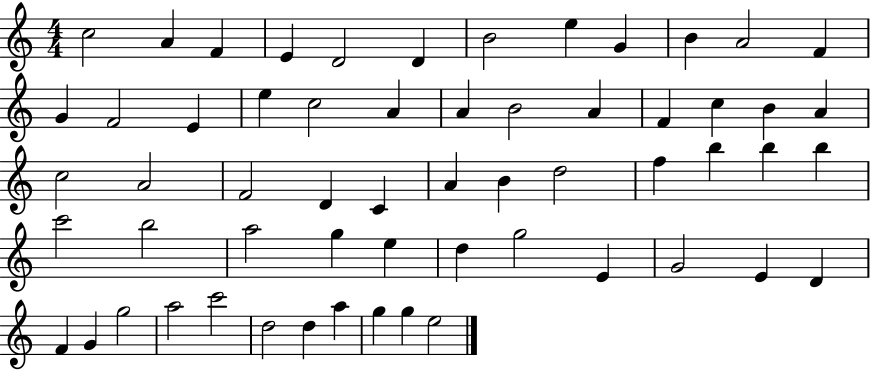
C5/h A4/q F4/q E4/q D4/h D4/q B4/h E5/q G4/q B4/q A4/h F4/q G4/q F4/h E4/q E5/q C5/h A4/q A4/q B4/h A4/q F4/q C5/q B4/q A4/q C5/h A4/h F4/h D4/q C4/q A4/q B4/q D5/h F5/q B5/q B5/q B5/q C6/h B5/h A5/h G5/q E5/q D5/q G5/h E4/q G4/h E4/q D4/q F4/q G4/q G5/h A5/h C6/h D5/h D5/q A5/q G5/q G5/q E5/h